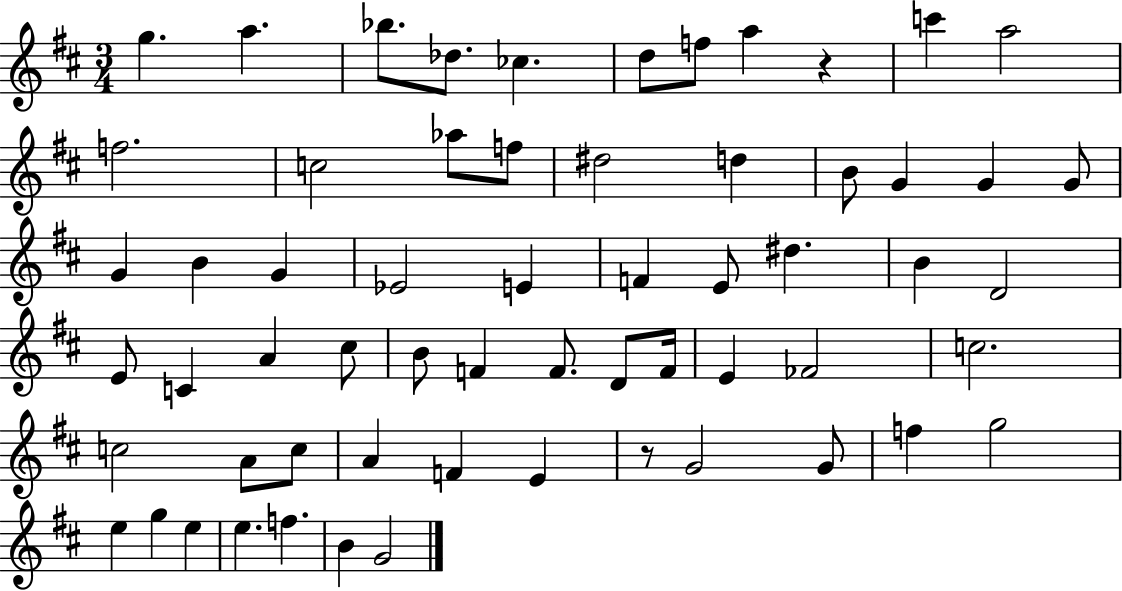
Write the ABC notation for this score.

X:1
T:
M:3/4
L:1/8
K:D
g3 a3 | _b3/2 _d3/2 _c3 | d =f a2 z2 | =c'2 a4 |
=f6 | =c4 _a =f | ^d4 =d2 | B G2 G2 G |
G2 B2 G2 | _E4 =E2 | =F2 E ^d3 | B2 D4 |
E =C2 A2 ^c | B =F2 =F3/2 D =F/2 | E2 _F4 | =c6 |
=c4 A =c | A2 =F2 E2 | z G4 G | =f2 g4 |
e2 g2 e2 | e3 =f3 | B2 G4 |]